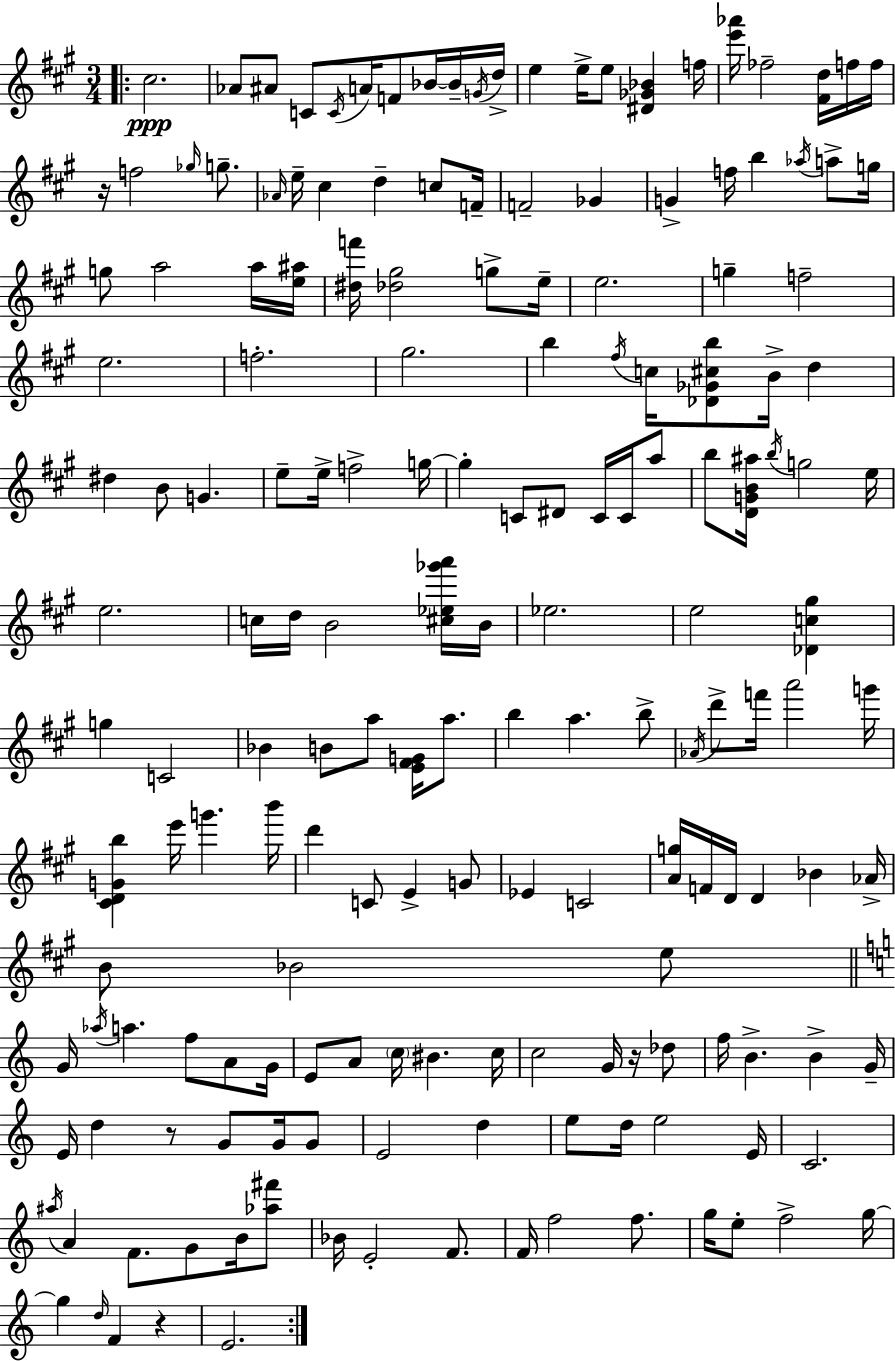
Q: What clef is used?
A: treble